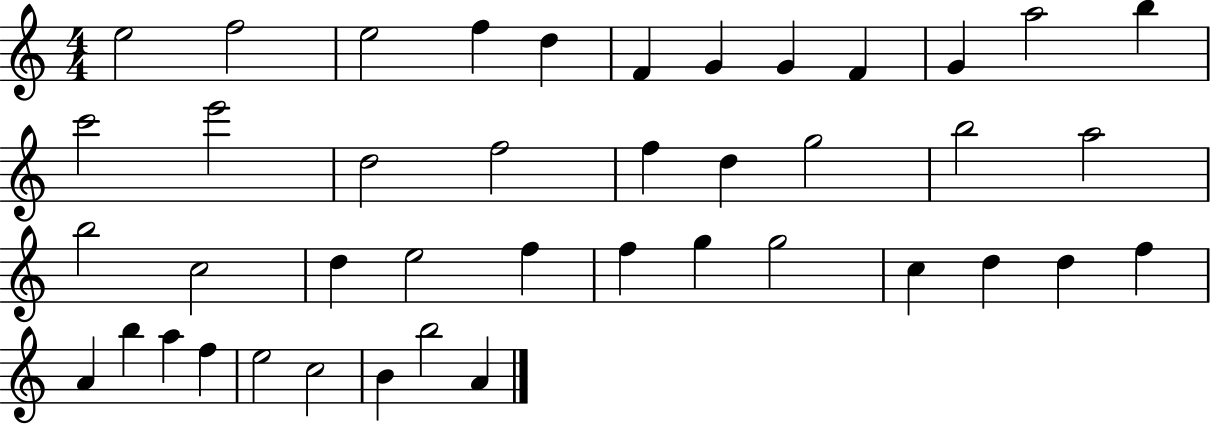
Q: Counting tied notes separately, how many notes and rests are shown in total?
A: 42